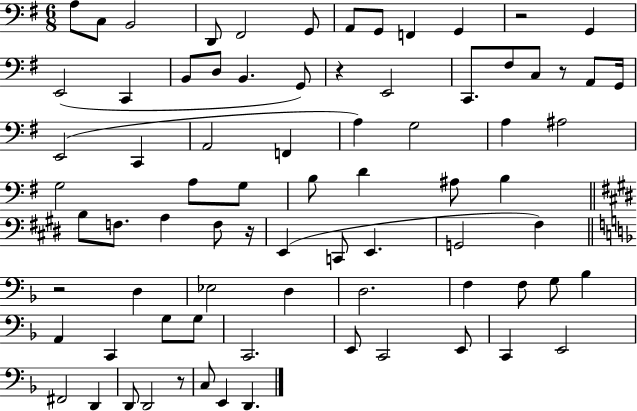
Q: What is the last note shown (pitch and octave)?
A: D2